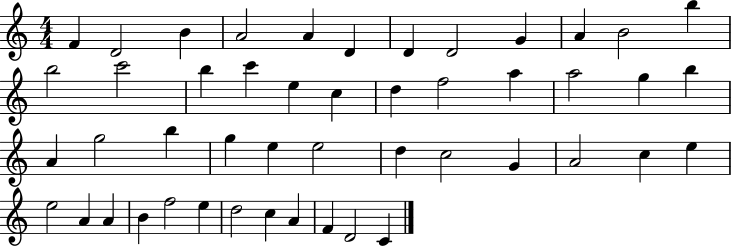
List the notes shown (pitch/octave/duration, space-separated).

F4/q D4/h B4/q A4/h A4/q D4/q D4/q D4/h G4/q A4/q B4/h B5/q B5/h C6/h B5/q C6/q E5/q C5/q D5/q F5/h A5/q A5/h G5/q B5/q A4/q G5/h B5/q G5/q E5/q E5/h D5/q C5/h G4/q A4/h C5/q E5/q E5/h A4/q A4/q B4/q F5/h E5/q D5/h C5/q A4/q F4/q D4/h C4/q